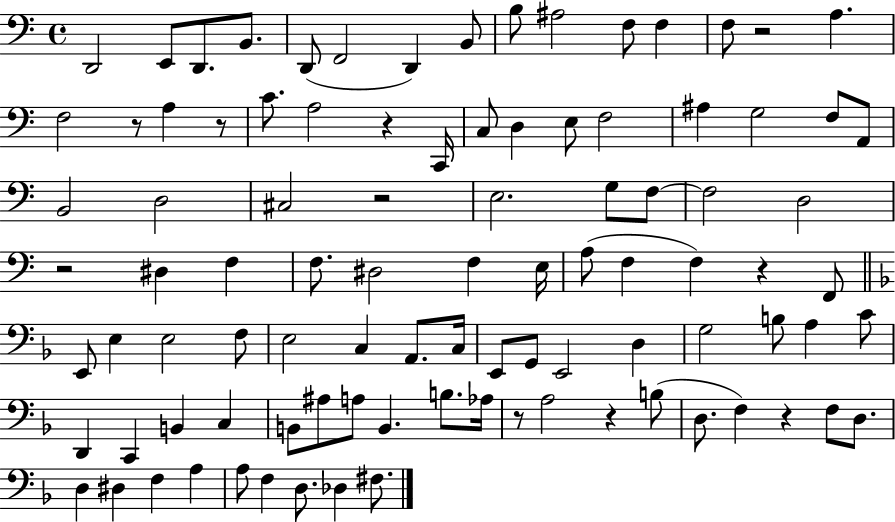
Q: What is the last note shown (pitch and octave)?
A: F#3